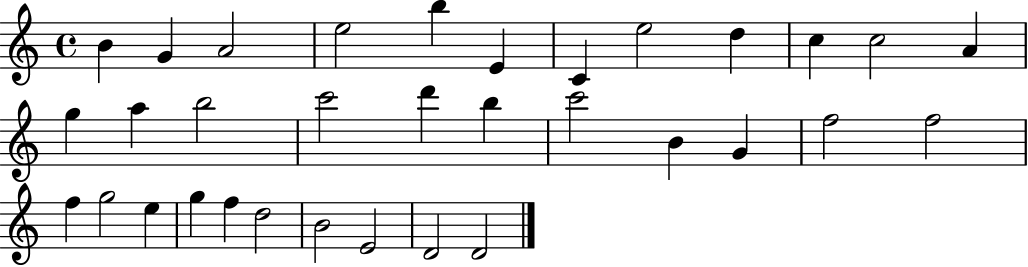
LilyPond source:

{
  \clef treble
  \time 4/4
  \defaultTimeSignature
  \key c \major
  b'4 g'4 a'2 | e''2 b''4 e'4 | c'4 e''2 d''4 | c''4 c''2 a'4 | \break g''4 a''4 b''2 | c'''2 d'''4 b''4 | c'''2 b'4 g'4 | f''2 f''2 | \break f''4 g''2 e''4 | g''4 f''4 d''2 | b'2 e'2 | d'2 d'2 | \break \bar "|."
}